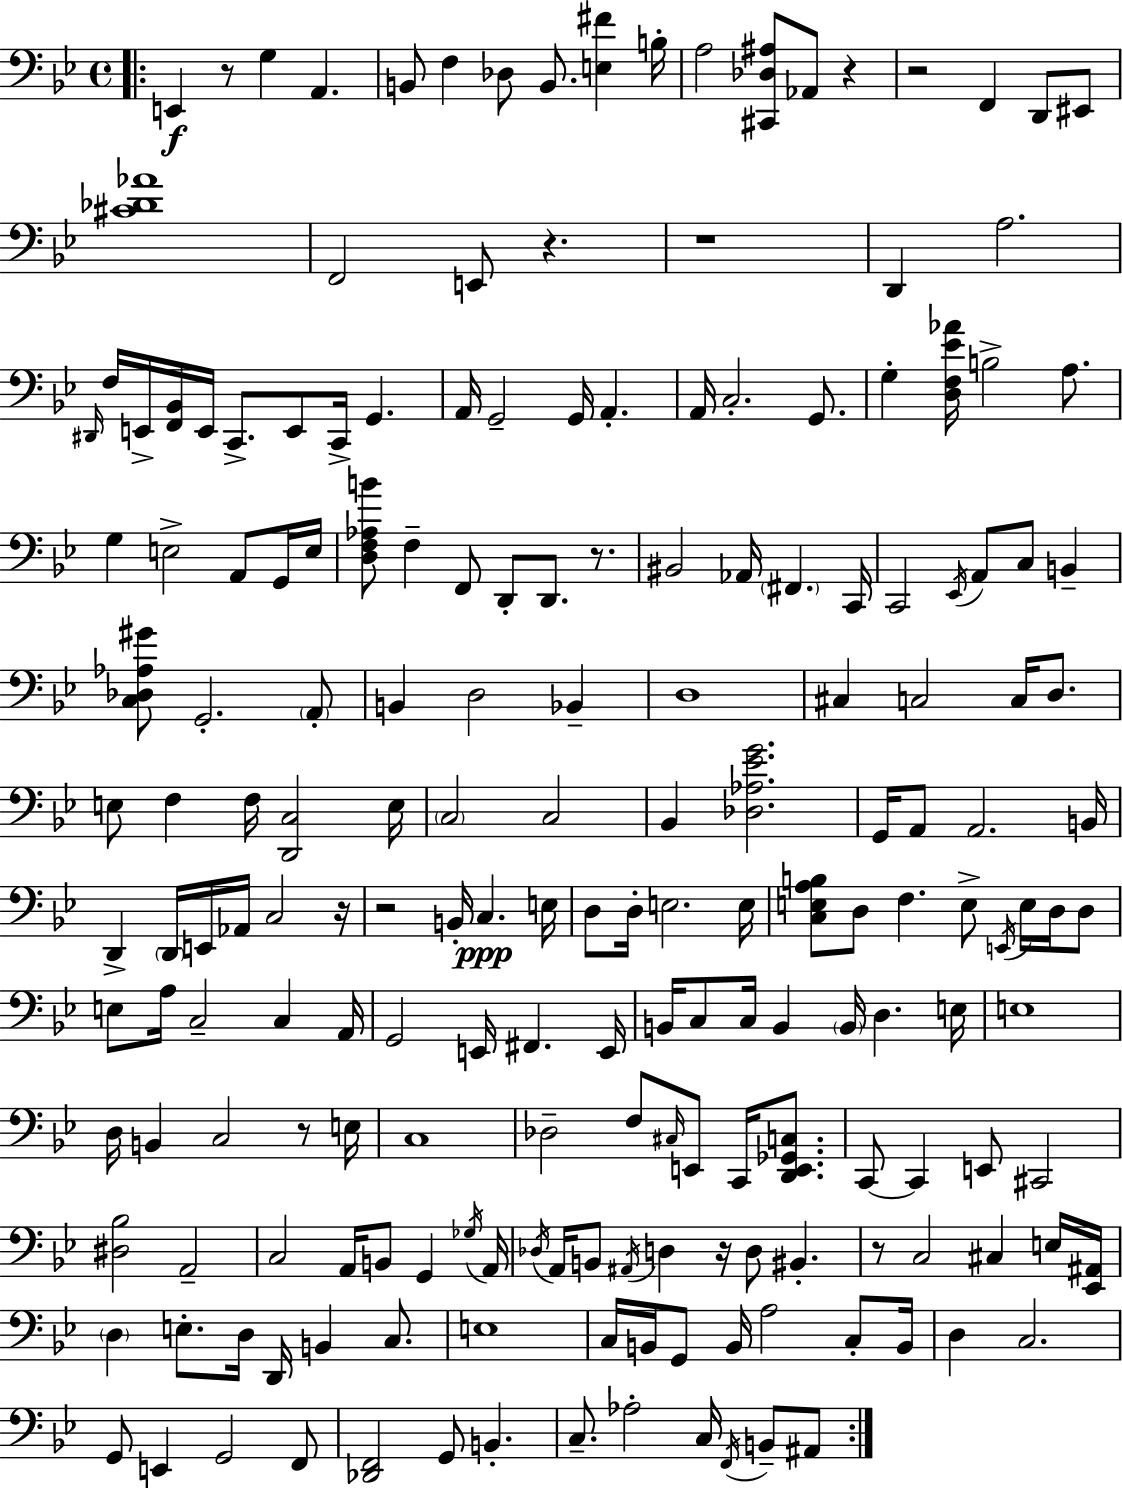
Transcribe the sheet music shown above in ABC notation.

X:1
T:
M:C
L:1/8
K:Gm clef=bass
|: !f!=E,,2 z G,2 A,,3 | =B,, F,2 _D, =B,,3/2 [=E,^F]2 .=B,/2 | A,4 [^C,,_D,^A,] _A,, z2 | z4 F,,2 D,, ^E,, |
[^C_D_A]8 | F,,4 =E,, z3 | z8 | D,,2 A,6 |
{^D,,/2} F,/2 !accent!=E,,/2 [F,,B,,]/2 =E,,/2 !accent!C,,3/2 =E,, !accent!C,,/2 G,,3 | A,,/2 !tenuto!G,,4 G,,/2 .A,,3 | A,,/2 .C,6 G,,3/2 | .G,2 [D,F,E_A]/2 !accent!=B,4 =A,3/2 |
G,2 !accent!=E,4 A,, G,,/2 =E,/2 | [D,F,_A,=B] !tenuto!F,2 F,, .D,, D,,3/2 z3/2 | ^B,,4 _A,,/2 ^F,,3 C,,/2 | C,,4 {/E,,/2} A,, C, !tenuto!=B,,2 |
[C,_D,_A,^G] .=G,,6 .=A,, | =B,,2 D,4 !tenuto!_B,,2 | D,8 | ^C,2 =C,4 =C,/2 D,3/2 |
=E, F,2 F,/2 [D,,C,]4 =E,/2 | C,4 C,4 | B,,2 [_D,_A,EG]6 | G,,/2 A,, A,,6 =B,,/2 |
!accent!D,,2 D,,/2 =E,,/2 _A,,/2 C,4 z/2 | z4 .=B,,/2 !ppp!C,3 =E,/2 | D, .D,/2 =E,6 =E,/2 | [C,=E,A,=B,] D, F,3 !accent!=E, {/=E,,/2} =E,/2 D,/2 D, |
=E, A,/2 !tenuto!C,4 C,2 A,,/2 | G,,4 =E,,/2 ^F,,3 =E,,/2 | =B,,/2 C, C,/2 =B,,2 =B,,/2 D,3 =E,/2 | =E,8 |
D,/2 =B,,2 C,4 z =E,/2 | C,8 | !tenuto!_D,4 F, {^C,/2} =E,, =C,,/2 [=D,,=E,,_G,,=C,]3/2 | C,,- C,,2 =E,, ^C,,4 |
[^D,B,]4 !tenuto!A,,4 | C,4 A,,/2 =B,, G,,2 {/_G,/2} A,,/2 | {/_D,/2} A,,/2 =B,, {/^A,,/2} =D,2 z/2 =D, .^B,,3 | z C,4 ^C,2 =E,/2 [_E,,^A,,]/2 |
D,2 .=E,3/2 D,/2 D,,/2 =B,,2 C,3/2 | =E,8 | C,/2 =B,,/2 G,, =B,,/2 A,4 .C, =B,,/2 | D,2 C,6 |
G,, =E,,2 G,,4 F,, | [_D,,F,,]4 G,, .=B,,3 | !tenuto!C,3/2 ._A,4 C,/2 {/F,,/2} !tenuto!=B,, ^A,, :|